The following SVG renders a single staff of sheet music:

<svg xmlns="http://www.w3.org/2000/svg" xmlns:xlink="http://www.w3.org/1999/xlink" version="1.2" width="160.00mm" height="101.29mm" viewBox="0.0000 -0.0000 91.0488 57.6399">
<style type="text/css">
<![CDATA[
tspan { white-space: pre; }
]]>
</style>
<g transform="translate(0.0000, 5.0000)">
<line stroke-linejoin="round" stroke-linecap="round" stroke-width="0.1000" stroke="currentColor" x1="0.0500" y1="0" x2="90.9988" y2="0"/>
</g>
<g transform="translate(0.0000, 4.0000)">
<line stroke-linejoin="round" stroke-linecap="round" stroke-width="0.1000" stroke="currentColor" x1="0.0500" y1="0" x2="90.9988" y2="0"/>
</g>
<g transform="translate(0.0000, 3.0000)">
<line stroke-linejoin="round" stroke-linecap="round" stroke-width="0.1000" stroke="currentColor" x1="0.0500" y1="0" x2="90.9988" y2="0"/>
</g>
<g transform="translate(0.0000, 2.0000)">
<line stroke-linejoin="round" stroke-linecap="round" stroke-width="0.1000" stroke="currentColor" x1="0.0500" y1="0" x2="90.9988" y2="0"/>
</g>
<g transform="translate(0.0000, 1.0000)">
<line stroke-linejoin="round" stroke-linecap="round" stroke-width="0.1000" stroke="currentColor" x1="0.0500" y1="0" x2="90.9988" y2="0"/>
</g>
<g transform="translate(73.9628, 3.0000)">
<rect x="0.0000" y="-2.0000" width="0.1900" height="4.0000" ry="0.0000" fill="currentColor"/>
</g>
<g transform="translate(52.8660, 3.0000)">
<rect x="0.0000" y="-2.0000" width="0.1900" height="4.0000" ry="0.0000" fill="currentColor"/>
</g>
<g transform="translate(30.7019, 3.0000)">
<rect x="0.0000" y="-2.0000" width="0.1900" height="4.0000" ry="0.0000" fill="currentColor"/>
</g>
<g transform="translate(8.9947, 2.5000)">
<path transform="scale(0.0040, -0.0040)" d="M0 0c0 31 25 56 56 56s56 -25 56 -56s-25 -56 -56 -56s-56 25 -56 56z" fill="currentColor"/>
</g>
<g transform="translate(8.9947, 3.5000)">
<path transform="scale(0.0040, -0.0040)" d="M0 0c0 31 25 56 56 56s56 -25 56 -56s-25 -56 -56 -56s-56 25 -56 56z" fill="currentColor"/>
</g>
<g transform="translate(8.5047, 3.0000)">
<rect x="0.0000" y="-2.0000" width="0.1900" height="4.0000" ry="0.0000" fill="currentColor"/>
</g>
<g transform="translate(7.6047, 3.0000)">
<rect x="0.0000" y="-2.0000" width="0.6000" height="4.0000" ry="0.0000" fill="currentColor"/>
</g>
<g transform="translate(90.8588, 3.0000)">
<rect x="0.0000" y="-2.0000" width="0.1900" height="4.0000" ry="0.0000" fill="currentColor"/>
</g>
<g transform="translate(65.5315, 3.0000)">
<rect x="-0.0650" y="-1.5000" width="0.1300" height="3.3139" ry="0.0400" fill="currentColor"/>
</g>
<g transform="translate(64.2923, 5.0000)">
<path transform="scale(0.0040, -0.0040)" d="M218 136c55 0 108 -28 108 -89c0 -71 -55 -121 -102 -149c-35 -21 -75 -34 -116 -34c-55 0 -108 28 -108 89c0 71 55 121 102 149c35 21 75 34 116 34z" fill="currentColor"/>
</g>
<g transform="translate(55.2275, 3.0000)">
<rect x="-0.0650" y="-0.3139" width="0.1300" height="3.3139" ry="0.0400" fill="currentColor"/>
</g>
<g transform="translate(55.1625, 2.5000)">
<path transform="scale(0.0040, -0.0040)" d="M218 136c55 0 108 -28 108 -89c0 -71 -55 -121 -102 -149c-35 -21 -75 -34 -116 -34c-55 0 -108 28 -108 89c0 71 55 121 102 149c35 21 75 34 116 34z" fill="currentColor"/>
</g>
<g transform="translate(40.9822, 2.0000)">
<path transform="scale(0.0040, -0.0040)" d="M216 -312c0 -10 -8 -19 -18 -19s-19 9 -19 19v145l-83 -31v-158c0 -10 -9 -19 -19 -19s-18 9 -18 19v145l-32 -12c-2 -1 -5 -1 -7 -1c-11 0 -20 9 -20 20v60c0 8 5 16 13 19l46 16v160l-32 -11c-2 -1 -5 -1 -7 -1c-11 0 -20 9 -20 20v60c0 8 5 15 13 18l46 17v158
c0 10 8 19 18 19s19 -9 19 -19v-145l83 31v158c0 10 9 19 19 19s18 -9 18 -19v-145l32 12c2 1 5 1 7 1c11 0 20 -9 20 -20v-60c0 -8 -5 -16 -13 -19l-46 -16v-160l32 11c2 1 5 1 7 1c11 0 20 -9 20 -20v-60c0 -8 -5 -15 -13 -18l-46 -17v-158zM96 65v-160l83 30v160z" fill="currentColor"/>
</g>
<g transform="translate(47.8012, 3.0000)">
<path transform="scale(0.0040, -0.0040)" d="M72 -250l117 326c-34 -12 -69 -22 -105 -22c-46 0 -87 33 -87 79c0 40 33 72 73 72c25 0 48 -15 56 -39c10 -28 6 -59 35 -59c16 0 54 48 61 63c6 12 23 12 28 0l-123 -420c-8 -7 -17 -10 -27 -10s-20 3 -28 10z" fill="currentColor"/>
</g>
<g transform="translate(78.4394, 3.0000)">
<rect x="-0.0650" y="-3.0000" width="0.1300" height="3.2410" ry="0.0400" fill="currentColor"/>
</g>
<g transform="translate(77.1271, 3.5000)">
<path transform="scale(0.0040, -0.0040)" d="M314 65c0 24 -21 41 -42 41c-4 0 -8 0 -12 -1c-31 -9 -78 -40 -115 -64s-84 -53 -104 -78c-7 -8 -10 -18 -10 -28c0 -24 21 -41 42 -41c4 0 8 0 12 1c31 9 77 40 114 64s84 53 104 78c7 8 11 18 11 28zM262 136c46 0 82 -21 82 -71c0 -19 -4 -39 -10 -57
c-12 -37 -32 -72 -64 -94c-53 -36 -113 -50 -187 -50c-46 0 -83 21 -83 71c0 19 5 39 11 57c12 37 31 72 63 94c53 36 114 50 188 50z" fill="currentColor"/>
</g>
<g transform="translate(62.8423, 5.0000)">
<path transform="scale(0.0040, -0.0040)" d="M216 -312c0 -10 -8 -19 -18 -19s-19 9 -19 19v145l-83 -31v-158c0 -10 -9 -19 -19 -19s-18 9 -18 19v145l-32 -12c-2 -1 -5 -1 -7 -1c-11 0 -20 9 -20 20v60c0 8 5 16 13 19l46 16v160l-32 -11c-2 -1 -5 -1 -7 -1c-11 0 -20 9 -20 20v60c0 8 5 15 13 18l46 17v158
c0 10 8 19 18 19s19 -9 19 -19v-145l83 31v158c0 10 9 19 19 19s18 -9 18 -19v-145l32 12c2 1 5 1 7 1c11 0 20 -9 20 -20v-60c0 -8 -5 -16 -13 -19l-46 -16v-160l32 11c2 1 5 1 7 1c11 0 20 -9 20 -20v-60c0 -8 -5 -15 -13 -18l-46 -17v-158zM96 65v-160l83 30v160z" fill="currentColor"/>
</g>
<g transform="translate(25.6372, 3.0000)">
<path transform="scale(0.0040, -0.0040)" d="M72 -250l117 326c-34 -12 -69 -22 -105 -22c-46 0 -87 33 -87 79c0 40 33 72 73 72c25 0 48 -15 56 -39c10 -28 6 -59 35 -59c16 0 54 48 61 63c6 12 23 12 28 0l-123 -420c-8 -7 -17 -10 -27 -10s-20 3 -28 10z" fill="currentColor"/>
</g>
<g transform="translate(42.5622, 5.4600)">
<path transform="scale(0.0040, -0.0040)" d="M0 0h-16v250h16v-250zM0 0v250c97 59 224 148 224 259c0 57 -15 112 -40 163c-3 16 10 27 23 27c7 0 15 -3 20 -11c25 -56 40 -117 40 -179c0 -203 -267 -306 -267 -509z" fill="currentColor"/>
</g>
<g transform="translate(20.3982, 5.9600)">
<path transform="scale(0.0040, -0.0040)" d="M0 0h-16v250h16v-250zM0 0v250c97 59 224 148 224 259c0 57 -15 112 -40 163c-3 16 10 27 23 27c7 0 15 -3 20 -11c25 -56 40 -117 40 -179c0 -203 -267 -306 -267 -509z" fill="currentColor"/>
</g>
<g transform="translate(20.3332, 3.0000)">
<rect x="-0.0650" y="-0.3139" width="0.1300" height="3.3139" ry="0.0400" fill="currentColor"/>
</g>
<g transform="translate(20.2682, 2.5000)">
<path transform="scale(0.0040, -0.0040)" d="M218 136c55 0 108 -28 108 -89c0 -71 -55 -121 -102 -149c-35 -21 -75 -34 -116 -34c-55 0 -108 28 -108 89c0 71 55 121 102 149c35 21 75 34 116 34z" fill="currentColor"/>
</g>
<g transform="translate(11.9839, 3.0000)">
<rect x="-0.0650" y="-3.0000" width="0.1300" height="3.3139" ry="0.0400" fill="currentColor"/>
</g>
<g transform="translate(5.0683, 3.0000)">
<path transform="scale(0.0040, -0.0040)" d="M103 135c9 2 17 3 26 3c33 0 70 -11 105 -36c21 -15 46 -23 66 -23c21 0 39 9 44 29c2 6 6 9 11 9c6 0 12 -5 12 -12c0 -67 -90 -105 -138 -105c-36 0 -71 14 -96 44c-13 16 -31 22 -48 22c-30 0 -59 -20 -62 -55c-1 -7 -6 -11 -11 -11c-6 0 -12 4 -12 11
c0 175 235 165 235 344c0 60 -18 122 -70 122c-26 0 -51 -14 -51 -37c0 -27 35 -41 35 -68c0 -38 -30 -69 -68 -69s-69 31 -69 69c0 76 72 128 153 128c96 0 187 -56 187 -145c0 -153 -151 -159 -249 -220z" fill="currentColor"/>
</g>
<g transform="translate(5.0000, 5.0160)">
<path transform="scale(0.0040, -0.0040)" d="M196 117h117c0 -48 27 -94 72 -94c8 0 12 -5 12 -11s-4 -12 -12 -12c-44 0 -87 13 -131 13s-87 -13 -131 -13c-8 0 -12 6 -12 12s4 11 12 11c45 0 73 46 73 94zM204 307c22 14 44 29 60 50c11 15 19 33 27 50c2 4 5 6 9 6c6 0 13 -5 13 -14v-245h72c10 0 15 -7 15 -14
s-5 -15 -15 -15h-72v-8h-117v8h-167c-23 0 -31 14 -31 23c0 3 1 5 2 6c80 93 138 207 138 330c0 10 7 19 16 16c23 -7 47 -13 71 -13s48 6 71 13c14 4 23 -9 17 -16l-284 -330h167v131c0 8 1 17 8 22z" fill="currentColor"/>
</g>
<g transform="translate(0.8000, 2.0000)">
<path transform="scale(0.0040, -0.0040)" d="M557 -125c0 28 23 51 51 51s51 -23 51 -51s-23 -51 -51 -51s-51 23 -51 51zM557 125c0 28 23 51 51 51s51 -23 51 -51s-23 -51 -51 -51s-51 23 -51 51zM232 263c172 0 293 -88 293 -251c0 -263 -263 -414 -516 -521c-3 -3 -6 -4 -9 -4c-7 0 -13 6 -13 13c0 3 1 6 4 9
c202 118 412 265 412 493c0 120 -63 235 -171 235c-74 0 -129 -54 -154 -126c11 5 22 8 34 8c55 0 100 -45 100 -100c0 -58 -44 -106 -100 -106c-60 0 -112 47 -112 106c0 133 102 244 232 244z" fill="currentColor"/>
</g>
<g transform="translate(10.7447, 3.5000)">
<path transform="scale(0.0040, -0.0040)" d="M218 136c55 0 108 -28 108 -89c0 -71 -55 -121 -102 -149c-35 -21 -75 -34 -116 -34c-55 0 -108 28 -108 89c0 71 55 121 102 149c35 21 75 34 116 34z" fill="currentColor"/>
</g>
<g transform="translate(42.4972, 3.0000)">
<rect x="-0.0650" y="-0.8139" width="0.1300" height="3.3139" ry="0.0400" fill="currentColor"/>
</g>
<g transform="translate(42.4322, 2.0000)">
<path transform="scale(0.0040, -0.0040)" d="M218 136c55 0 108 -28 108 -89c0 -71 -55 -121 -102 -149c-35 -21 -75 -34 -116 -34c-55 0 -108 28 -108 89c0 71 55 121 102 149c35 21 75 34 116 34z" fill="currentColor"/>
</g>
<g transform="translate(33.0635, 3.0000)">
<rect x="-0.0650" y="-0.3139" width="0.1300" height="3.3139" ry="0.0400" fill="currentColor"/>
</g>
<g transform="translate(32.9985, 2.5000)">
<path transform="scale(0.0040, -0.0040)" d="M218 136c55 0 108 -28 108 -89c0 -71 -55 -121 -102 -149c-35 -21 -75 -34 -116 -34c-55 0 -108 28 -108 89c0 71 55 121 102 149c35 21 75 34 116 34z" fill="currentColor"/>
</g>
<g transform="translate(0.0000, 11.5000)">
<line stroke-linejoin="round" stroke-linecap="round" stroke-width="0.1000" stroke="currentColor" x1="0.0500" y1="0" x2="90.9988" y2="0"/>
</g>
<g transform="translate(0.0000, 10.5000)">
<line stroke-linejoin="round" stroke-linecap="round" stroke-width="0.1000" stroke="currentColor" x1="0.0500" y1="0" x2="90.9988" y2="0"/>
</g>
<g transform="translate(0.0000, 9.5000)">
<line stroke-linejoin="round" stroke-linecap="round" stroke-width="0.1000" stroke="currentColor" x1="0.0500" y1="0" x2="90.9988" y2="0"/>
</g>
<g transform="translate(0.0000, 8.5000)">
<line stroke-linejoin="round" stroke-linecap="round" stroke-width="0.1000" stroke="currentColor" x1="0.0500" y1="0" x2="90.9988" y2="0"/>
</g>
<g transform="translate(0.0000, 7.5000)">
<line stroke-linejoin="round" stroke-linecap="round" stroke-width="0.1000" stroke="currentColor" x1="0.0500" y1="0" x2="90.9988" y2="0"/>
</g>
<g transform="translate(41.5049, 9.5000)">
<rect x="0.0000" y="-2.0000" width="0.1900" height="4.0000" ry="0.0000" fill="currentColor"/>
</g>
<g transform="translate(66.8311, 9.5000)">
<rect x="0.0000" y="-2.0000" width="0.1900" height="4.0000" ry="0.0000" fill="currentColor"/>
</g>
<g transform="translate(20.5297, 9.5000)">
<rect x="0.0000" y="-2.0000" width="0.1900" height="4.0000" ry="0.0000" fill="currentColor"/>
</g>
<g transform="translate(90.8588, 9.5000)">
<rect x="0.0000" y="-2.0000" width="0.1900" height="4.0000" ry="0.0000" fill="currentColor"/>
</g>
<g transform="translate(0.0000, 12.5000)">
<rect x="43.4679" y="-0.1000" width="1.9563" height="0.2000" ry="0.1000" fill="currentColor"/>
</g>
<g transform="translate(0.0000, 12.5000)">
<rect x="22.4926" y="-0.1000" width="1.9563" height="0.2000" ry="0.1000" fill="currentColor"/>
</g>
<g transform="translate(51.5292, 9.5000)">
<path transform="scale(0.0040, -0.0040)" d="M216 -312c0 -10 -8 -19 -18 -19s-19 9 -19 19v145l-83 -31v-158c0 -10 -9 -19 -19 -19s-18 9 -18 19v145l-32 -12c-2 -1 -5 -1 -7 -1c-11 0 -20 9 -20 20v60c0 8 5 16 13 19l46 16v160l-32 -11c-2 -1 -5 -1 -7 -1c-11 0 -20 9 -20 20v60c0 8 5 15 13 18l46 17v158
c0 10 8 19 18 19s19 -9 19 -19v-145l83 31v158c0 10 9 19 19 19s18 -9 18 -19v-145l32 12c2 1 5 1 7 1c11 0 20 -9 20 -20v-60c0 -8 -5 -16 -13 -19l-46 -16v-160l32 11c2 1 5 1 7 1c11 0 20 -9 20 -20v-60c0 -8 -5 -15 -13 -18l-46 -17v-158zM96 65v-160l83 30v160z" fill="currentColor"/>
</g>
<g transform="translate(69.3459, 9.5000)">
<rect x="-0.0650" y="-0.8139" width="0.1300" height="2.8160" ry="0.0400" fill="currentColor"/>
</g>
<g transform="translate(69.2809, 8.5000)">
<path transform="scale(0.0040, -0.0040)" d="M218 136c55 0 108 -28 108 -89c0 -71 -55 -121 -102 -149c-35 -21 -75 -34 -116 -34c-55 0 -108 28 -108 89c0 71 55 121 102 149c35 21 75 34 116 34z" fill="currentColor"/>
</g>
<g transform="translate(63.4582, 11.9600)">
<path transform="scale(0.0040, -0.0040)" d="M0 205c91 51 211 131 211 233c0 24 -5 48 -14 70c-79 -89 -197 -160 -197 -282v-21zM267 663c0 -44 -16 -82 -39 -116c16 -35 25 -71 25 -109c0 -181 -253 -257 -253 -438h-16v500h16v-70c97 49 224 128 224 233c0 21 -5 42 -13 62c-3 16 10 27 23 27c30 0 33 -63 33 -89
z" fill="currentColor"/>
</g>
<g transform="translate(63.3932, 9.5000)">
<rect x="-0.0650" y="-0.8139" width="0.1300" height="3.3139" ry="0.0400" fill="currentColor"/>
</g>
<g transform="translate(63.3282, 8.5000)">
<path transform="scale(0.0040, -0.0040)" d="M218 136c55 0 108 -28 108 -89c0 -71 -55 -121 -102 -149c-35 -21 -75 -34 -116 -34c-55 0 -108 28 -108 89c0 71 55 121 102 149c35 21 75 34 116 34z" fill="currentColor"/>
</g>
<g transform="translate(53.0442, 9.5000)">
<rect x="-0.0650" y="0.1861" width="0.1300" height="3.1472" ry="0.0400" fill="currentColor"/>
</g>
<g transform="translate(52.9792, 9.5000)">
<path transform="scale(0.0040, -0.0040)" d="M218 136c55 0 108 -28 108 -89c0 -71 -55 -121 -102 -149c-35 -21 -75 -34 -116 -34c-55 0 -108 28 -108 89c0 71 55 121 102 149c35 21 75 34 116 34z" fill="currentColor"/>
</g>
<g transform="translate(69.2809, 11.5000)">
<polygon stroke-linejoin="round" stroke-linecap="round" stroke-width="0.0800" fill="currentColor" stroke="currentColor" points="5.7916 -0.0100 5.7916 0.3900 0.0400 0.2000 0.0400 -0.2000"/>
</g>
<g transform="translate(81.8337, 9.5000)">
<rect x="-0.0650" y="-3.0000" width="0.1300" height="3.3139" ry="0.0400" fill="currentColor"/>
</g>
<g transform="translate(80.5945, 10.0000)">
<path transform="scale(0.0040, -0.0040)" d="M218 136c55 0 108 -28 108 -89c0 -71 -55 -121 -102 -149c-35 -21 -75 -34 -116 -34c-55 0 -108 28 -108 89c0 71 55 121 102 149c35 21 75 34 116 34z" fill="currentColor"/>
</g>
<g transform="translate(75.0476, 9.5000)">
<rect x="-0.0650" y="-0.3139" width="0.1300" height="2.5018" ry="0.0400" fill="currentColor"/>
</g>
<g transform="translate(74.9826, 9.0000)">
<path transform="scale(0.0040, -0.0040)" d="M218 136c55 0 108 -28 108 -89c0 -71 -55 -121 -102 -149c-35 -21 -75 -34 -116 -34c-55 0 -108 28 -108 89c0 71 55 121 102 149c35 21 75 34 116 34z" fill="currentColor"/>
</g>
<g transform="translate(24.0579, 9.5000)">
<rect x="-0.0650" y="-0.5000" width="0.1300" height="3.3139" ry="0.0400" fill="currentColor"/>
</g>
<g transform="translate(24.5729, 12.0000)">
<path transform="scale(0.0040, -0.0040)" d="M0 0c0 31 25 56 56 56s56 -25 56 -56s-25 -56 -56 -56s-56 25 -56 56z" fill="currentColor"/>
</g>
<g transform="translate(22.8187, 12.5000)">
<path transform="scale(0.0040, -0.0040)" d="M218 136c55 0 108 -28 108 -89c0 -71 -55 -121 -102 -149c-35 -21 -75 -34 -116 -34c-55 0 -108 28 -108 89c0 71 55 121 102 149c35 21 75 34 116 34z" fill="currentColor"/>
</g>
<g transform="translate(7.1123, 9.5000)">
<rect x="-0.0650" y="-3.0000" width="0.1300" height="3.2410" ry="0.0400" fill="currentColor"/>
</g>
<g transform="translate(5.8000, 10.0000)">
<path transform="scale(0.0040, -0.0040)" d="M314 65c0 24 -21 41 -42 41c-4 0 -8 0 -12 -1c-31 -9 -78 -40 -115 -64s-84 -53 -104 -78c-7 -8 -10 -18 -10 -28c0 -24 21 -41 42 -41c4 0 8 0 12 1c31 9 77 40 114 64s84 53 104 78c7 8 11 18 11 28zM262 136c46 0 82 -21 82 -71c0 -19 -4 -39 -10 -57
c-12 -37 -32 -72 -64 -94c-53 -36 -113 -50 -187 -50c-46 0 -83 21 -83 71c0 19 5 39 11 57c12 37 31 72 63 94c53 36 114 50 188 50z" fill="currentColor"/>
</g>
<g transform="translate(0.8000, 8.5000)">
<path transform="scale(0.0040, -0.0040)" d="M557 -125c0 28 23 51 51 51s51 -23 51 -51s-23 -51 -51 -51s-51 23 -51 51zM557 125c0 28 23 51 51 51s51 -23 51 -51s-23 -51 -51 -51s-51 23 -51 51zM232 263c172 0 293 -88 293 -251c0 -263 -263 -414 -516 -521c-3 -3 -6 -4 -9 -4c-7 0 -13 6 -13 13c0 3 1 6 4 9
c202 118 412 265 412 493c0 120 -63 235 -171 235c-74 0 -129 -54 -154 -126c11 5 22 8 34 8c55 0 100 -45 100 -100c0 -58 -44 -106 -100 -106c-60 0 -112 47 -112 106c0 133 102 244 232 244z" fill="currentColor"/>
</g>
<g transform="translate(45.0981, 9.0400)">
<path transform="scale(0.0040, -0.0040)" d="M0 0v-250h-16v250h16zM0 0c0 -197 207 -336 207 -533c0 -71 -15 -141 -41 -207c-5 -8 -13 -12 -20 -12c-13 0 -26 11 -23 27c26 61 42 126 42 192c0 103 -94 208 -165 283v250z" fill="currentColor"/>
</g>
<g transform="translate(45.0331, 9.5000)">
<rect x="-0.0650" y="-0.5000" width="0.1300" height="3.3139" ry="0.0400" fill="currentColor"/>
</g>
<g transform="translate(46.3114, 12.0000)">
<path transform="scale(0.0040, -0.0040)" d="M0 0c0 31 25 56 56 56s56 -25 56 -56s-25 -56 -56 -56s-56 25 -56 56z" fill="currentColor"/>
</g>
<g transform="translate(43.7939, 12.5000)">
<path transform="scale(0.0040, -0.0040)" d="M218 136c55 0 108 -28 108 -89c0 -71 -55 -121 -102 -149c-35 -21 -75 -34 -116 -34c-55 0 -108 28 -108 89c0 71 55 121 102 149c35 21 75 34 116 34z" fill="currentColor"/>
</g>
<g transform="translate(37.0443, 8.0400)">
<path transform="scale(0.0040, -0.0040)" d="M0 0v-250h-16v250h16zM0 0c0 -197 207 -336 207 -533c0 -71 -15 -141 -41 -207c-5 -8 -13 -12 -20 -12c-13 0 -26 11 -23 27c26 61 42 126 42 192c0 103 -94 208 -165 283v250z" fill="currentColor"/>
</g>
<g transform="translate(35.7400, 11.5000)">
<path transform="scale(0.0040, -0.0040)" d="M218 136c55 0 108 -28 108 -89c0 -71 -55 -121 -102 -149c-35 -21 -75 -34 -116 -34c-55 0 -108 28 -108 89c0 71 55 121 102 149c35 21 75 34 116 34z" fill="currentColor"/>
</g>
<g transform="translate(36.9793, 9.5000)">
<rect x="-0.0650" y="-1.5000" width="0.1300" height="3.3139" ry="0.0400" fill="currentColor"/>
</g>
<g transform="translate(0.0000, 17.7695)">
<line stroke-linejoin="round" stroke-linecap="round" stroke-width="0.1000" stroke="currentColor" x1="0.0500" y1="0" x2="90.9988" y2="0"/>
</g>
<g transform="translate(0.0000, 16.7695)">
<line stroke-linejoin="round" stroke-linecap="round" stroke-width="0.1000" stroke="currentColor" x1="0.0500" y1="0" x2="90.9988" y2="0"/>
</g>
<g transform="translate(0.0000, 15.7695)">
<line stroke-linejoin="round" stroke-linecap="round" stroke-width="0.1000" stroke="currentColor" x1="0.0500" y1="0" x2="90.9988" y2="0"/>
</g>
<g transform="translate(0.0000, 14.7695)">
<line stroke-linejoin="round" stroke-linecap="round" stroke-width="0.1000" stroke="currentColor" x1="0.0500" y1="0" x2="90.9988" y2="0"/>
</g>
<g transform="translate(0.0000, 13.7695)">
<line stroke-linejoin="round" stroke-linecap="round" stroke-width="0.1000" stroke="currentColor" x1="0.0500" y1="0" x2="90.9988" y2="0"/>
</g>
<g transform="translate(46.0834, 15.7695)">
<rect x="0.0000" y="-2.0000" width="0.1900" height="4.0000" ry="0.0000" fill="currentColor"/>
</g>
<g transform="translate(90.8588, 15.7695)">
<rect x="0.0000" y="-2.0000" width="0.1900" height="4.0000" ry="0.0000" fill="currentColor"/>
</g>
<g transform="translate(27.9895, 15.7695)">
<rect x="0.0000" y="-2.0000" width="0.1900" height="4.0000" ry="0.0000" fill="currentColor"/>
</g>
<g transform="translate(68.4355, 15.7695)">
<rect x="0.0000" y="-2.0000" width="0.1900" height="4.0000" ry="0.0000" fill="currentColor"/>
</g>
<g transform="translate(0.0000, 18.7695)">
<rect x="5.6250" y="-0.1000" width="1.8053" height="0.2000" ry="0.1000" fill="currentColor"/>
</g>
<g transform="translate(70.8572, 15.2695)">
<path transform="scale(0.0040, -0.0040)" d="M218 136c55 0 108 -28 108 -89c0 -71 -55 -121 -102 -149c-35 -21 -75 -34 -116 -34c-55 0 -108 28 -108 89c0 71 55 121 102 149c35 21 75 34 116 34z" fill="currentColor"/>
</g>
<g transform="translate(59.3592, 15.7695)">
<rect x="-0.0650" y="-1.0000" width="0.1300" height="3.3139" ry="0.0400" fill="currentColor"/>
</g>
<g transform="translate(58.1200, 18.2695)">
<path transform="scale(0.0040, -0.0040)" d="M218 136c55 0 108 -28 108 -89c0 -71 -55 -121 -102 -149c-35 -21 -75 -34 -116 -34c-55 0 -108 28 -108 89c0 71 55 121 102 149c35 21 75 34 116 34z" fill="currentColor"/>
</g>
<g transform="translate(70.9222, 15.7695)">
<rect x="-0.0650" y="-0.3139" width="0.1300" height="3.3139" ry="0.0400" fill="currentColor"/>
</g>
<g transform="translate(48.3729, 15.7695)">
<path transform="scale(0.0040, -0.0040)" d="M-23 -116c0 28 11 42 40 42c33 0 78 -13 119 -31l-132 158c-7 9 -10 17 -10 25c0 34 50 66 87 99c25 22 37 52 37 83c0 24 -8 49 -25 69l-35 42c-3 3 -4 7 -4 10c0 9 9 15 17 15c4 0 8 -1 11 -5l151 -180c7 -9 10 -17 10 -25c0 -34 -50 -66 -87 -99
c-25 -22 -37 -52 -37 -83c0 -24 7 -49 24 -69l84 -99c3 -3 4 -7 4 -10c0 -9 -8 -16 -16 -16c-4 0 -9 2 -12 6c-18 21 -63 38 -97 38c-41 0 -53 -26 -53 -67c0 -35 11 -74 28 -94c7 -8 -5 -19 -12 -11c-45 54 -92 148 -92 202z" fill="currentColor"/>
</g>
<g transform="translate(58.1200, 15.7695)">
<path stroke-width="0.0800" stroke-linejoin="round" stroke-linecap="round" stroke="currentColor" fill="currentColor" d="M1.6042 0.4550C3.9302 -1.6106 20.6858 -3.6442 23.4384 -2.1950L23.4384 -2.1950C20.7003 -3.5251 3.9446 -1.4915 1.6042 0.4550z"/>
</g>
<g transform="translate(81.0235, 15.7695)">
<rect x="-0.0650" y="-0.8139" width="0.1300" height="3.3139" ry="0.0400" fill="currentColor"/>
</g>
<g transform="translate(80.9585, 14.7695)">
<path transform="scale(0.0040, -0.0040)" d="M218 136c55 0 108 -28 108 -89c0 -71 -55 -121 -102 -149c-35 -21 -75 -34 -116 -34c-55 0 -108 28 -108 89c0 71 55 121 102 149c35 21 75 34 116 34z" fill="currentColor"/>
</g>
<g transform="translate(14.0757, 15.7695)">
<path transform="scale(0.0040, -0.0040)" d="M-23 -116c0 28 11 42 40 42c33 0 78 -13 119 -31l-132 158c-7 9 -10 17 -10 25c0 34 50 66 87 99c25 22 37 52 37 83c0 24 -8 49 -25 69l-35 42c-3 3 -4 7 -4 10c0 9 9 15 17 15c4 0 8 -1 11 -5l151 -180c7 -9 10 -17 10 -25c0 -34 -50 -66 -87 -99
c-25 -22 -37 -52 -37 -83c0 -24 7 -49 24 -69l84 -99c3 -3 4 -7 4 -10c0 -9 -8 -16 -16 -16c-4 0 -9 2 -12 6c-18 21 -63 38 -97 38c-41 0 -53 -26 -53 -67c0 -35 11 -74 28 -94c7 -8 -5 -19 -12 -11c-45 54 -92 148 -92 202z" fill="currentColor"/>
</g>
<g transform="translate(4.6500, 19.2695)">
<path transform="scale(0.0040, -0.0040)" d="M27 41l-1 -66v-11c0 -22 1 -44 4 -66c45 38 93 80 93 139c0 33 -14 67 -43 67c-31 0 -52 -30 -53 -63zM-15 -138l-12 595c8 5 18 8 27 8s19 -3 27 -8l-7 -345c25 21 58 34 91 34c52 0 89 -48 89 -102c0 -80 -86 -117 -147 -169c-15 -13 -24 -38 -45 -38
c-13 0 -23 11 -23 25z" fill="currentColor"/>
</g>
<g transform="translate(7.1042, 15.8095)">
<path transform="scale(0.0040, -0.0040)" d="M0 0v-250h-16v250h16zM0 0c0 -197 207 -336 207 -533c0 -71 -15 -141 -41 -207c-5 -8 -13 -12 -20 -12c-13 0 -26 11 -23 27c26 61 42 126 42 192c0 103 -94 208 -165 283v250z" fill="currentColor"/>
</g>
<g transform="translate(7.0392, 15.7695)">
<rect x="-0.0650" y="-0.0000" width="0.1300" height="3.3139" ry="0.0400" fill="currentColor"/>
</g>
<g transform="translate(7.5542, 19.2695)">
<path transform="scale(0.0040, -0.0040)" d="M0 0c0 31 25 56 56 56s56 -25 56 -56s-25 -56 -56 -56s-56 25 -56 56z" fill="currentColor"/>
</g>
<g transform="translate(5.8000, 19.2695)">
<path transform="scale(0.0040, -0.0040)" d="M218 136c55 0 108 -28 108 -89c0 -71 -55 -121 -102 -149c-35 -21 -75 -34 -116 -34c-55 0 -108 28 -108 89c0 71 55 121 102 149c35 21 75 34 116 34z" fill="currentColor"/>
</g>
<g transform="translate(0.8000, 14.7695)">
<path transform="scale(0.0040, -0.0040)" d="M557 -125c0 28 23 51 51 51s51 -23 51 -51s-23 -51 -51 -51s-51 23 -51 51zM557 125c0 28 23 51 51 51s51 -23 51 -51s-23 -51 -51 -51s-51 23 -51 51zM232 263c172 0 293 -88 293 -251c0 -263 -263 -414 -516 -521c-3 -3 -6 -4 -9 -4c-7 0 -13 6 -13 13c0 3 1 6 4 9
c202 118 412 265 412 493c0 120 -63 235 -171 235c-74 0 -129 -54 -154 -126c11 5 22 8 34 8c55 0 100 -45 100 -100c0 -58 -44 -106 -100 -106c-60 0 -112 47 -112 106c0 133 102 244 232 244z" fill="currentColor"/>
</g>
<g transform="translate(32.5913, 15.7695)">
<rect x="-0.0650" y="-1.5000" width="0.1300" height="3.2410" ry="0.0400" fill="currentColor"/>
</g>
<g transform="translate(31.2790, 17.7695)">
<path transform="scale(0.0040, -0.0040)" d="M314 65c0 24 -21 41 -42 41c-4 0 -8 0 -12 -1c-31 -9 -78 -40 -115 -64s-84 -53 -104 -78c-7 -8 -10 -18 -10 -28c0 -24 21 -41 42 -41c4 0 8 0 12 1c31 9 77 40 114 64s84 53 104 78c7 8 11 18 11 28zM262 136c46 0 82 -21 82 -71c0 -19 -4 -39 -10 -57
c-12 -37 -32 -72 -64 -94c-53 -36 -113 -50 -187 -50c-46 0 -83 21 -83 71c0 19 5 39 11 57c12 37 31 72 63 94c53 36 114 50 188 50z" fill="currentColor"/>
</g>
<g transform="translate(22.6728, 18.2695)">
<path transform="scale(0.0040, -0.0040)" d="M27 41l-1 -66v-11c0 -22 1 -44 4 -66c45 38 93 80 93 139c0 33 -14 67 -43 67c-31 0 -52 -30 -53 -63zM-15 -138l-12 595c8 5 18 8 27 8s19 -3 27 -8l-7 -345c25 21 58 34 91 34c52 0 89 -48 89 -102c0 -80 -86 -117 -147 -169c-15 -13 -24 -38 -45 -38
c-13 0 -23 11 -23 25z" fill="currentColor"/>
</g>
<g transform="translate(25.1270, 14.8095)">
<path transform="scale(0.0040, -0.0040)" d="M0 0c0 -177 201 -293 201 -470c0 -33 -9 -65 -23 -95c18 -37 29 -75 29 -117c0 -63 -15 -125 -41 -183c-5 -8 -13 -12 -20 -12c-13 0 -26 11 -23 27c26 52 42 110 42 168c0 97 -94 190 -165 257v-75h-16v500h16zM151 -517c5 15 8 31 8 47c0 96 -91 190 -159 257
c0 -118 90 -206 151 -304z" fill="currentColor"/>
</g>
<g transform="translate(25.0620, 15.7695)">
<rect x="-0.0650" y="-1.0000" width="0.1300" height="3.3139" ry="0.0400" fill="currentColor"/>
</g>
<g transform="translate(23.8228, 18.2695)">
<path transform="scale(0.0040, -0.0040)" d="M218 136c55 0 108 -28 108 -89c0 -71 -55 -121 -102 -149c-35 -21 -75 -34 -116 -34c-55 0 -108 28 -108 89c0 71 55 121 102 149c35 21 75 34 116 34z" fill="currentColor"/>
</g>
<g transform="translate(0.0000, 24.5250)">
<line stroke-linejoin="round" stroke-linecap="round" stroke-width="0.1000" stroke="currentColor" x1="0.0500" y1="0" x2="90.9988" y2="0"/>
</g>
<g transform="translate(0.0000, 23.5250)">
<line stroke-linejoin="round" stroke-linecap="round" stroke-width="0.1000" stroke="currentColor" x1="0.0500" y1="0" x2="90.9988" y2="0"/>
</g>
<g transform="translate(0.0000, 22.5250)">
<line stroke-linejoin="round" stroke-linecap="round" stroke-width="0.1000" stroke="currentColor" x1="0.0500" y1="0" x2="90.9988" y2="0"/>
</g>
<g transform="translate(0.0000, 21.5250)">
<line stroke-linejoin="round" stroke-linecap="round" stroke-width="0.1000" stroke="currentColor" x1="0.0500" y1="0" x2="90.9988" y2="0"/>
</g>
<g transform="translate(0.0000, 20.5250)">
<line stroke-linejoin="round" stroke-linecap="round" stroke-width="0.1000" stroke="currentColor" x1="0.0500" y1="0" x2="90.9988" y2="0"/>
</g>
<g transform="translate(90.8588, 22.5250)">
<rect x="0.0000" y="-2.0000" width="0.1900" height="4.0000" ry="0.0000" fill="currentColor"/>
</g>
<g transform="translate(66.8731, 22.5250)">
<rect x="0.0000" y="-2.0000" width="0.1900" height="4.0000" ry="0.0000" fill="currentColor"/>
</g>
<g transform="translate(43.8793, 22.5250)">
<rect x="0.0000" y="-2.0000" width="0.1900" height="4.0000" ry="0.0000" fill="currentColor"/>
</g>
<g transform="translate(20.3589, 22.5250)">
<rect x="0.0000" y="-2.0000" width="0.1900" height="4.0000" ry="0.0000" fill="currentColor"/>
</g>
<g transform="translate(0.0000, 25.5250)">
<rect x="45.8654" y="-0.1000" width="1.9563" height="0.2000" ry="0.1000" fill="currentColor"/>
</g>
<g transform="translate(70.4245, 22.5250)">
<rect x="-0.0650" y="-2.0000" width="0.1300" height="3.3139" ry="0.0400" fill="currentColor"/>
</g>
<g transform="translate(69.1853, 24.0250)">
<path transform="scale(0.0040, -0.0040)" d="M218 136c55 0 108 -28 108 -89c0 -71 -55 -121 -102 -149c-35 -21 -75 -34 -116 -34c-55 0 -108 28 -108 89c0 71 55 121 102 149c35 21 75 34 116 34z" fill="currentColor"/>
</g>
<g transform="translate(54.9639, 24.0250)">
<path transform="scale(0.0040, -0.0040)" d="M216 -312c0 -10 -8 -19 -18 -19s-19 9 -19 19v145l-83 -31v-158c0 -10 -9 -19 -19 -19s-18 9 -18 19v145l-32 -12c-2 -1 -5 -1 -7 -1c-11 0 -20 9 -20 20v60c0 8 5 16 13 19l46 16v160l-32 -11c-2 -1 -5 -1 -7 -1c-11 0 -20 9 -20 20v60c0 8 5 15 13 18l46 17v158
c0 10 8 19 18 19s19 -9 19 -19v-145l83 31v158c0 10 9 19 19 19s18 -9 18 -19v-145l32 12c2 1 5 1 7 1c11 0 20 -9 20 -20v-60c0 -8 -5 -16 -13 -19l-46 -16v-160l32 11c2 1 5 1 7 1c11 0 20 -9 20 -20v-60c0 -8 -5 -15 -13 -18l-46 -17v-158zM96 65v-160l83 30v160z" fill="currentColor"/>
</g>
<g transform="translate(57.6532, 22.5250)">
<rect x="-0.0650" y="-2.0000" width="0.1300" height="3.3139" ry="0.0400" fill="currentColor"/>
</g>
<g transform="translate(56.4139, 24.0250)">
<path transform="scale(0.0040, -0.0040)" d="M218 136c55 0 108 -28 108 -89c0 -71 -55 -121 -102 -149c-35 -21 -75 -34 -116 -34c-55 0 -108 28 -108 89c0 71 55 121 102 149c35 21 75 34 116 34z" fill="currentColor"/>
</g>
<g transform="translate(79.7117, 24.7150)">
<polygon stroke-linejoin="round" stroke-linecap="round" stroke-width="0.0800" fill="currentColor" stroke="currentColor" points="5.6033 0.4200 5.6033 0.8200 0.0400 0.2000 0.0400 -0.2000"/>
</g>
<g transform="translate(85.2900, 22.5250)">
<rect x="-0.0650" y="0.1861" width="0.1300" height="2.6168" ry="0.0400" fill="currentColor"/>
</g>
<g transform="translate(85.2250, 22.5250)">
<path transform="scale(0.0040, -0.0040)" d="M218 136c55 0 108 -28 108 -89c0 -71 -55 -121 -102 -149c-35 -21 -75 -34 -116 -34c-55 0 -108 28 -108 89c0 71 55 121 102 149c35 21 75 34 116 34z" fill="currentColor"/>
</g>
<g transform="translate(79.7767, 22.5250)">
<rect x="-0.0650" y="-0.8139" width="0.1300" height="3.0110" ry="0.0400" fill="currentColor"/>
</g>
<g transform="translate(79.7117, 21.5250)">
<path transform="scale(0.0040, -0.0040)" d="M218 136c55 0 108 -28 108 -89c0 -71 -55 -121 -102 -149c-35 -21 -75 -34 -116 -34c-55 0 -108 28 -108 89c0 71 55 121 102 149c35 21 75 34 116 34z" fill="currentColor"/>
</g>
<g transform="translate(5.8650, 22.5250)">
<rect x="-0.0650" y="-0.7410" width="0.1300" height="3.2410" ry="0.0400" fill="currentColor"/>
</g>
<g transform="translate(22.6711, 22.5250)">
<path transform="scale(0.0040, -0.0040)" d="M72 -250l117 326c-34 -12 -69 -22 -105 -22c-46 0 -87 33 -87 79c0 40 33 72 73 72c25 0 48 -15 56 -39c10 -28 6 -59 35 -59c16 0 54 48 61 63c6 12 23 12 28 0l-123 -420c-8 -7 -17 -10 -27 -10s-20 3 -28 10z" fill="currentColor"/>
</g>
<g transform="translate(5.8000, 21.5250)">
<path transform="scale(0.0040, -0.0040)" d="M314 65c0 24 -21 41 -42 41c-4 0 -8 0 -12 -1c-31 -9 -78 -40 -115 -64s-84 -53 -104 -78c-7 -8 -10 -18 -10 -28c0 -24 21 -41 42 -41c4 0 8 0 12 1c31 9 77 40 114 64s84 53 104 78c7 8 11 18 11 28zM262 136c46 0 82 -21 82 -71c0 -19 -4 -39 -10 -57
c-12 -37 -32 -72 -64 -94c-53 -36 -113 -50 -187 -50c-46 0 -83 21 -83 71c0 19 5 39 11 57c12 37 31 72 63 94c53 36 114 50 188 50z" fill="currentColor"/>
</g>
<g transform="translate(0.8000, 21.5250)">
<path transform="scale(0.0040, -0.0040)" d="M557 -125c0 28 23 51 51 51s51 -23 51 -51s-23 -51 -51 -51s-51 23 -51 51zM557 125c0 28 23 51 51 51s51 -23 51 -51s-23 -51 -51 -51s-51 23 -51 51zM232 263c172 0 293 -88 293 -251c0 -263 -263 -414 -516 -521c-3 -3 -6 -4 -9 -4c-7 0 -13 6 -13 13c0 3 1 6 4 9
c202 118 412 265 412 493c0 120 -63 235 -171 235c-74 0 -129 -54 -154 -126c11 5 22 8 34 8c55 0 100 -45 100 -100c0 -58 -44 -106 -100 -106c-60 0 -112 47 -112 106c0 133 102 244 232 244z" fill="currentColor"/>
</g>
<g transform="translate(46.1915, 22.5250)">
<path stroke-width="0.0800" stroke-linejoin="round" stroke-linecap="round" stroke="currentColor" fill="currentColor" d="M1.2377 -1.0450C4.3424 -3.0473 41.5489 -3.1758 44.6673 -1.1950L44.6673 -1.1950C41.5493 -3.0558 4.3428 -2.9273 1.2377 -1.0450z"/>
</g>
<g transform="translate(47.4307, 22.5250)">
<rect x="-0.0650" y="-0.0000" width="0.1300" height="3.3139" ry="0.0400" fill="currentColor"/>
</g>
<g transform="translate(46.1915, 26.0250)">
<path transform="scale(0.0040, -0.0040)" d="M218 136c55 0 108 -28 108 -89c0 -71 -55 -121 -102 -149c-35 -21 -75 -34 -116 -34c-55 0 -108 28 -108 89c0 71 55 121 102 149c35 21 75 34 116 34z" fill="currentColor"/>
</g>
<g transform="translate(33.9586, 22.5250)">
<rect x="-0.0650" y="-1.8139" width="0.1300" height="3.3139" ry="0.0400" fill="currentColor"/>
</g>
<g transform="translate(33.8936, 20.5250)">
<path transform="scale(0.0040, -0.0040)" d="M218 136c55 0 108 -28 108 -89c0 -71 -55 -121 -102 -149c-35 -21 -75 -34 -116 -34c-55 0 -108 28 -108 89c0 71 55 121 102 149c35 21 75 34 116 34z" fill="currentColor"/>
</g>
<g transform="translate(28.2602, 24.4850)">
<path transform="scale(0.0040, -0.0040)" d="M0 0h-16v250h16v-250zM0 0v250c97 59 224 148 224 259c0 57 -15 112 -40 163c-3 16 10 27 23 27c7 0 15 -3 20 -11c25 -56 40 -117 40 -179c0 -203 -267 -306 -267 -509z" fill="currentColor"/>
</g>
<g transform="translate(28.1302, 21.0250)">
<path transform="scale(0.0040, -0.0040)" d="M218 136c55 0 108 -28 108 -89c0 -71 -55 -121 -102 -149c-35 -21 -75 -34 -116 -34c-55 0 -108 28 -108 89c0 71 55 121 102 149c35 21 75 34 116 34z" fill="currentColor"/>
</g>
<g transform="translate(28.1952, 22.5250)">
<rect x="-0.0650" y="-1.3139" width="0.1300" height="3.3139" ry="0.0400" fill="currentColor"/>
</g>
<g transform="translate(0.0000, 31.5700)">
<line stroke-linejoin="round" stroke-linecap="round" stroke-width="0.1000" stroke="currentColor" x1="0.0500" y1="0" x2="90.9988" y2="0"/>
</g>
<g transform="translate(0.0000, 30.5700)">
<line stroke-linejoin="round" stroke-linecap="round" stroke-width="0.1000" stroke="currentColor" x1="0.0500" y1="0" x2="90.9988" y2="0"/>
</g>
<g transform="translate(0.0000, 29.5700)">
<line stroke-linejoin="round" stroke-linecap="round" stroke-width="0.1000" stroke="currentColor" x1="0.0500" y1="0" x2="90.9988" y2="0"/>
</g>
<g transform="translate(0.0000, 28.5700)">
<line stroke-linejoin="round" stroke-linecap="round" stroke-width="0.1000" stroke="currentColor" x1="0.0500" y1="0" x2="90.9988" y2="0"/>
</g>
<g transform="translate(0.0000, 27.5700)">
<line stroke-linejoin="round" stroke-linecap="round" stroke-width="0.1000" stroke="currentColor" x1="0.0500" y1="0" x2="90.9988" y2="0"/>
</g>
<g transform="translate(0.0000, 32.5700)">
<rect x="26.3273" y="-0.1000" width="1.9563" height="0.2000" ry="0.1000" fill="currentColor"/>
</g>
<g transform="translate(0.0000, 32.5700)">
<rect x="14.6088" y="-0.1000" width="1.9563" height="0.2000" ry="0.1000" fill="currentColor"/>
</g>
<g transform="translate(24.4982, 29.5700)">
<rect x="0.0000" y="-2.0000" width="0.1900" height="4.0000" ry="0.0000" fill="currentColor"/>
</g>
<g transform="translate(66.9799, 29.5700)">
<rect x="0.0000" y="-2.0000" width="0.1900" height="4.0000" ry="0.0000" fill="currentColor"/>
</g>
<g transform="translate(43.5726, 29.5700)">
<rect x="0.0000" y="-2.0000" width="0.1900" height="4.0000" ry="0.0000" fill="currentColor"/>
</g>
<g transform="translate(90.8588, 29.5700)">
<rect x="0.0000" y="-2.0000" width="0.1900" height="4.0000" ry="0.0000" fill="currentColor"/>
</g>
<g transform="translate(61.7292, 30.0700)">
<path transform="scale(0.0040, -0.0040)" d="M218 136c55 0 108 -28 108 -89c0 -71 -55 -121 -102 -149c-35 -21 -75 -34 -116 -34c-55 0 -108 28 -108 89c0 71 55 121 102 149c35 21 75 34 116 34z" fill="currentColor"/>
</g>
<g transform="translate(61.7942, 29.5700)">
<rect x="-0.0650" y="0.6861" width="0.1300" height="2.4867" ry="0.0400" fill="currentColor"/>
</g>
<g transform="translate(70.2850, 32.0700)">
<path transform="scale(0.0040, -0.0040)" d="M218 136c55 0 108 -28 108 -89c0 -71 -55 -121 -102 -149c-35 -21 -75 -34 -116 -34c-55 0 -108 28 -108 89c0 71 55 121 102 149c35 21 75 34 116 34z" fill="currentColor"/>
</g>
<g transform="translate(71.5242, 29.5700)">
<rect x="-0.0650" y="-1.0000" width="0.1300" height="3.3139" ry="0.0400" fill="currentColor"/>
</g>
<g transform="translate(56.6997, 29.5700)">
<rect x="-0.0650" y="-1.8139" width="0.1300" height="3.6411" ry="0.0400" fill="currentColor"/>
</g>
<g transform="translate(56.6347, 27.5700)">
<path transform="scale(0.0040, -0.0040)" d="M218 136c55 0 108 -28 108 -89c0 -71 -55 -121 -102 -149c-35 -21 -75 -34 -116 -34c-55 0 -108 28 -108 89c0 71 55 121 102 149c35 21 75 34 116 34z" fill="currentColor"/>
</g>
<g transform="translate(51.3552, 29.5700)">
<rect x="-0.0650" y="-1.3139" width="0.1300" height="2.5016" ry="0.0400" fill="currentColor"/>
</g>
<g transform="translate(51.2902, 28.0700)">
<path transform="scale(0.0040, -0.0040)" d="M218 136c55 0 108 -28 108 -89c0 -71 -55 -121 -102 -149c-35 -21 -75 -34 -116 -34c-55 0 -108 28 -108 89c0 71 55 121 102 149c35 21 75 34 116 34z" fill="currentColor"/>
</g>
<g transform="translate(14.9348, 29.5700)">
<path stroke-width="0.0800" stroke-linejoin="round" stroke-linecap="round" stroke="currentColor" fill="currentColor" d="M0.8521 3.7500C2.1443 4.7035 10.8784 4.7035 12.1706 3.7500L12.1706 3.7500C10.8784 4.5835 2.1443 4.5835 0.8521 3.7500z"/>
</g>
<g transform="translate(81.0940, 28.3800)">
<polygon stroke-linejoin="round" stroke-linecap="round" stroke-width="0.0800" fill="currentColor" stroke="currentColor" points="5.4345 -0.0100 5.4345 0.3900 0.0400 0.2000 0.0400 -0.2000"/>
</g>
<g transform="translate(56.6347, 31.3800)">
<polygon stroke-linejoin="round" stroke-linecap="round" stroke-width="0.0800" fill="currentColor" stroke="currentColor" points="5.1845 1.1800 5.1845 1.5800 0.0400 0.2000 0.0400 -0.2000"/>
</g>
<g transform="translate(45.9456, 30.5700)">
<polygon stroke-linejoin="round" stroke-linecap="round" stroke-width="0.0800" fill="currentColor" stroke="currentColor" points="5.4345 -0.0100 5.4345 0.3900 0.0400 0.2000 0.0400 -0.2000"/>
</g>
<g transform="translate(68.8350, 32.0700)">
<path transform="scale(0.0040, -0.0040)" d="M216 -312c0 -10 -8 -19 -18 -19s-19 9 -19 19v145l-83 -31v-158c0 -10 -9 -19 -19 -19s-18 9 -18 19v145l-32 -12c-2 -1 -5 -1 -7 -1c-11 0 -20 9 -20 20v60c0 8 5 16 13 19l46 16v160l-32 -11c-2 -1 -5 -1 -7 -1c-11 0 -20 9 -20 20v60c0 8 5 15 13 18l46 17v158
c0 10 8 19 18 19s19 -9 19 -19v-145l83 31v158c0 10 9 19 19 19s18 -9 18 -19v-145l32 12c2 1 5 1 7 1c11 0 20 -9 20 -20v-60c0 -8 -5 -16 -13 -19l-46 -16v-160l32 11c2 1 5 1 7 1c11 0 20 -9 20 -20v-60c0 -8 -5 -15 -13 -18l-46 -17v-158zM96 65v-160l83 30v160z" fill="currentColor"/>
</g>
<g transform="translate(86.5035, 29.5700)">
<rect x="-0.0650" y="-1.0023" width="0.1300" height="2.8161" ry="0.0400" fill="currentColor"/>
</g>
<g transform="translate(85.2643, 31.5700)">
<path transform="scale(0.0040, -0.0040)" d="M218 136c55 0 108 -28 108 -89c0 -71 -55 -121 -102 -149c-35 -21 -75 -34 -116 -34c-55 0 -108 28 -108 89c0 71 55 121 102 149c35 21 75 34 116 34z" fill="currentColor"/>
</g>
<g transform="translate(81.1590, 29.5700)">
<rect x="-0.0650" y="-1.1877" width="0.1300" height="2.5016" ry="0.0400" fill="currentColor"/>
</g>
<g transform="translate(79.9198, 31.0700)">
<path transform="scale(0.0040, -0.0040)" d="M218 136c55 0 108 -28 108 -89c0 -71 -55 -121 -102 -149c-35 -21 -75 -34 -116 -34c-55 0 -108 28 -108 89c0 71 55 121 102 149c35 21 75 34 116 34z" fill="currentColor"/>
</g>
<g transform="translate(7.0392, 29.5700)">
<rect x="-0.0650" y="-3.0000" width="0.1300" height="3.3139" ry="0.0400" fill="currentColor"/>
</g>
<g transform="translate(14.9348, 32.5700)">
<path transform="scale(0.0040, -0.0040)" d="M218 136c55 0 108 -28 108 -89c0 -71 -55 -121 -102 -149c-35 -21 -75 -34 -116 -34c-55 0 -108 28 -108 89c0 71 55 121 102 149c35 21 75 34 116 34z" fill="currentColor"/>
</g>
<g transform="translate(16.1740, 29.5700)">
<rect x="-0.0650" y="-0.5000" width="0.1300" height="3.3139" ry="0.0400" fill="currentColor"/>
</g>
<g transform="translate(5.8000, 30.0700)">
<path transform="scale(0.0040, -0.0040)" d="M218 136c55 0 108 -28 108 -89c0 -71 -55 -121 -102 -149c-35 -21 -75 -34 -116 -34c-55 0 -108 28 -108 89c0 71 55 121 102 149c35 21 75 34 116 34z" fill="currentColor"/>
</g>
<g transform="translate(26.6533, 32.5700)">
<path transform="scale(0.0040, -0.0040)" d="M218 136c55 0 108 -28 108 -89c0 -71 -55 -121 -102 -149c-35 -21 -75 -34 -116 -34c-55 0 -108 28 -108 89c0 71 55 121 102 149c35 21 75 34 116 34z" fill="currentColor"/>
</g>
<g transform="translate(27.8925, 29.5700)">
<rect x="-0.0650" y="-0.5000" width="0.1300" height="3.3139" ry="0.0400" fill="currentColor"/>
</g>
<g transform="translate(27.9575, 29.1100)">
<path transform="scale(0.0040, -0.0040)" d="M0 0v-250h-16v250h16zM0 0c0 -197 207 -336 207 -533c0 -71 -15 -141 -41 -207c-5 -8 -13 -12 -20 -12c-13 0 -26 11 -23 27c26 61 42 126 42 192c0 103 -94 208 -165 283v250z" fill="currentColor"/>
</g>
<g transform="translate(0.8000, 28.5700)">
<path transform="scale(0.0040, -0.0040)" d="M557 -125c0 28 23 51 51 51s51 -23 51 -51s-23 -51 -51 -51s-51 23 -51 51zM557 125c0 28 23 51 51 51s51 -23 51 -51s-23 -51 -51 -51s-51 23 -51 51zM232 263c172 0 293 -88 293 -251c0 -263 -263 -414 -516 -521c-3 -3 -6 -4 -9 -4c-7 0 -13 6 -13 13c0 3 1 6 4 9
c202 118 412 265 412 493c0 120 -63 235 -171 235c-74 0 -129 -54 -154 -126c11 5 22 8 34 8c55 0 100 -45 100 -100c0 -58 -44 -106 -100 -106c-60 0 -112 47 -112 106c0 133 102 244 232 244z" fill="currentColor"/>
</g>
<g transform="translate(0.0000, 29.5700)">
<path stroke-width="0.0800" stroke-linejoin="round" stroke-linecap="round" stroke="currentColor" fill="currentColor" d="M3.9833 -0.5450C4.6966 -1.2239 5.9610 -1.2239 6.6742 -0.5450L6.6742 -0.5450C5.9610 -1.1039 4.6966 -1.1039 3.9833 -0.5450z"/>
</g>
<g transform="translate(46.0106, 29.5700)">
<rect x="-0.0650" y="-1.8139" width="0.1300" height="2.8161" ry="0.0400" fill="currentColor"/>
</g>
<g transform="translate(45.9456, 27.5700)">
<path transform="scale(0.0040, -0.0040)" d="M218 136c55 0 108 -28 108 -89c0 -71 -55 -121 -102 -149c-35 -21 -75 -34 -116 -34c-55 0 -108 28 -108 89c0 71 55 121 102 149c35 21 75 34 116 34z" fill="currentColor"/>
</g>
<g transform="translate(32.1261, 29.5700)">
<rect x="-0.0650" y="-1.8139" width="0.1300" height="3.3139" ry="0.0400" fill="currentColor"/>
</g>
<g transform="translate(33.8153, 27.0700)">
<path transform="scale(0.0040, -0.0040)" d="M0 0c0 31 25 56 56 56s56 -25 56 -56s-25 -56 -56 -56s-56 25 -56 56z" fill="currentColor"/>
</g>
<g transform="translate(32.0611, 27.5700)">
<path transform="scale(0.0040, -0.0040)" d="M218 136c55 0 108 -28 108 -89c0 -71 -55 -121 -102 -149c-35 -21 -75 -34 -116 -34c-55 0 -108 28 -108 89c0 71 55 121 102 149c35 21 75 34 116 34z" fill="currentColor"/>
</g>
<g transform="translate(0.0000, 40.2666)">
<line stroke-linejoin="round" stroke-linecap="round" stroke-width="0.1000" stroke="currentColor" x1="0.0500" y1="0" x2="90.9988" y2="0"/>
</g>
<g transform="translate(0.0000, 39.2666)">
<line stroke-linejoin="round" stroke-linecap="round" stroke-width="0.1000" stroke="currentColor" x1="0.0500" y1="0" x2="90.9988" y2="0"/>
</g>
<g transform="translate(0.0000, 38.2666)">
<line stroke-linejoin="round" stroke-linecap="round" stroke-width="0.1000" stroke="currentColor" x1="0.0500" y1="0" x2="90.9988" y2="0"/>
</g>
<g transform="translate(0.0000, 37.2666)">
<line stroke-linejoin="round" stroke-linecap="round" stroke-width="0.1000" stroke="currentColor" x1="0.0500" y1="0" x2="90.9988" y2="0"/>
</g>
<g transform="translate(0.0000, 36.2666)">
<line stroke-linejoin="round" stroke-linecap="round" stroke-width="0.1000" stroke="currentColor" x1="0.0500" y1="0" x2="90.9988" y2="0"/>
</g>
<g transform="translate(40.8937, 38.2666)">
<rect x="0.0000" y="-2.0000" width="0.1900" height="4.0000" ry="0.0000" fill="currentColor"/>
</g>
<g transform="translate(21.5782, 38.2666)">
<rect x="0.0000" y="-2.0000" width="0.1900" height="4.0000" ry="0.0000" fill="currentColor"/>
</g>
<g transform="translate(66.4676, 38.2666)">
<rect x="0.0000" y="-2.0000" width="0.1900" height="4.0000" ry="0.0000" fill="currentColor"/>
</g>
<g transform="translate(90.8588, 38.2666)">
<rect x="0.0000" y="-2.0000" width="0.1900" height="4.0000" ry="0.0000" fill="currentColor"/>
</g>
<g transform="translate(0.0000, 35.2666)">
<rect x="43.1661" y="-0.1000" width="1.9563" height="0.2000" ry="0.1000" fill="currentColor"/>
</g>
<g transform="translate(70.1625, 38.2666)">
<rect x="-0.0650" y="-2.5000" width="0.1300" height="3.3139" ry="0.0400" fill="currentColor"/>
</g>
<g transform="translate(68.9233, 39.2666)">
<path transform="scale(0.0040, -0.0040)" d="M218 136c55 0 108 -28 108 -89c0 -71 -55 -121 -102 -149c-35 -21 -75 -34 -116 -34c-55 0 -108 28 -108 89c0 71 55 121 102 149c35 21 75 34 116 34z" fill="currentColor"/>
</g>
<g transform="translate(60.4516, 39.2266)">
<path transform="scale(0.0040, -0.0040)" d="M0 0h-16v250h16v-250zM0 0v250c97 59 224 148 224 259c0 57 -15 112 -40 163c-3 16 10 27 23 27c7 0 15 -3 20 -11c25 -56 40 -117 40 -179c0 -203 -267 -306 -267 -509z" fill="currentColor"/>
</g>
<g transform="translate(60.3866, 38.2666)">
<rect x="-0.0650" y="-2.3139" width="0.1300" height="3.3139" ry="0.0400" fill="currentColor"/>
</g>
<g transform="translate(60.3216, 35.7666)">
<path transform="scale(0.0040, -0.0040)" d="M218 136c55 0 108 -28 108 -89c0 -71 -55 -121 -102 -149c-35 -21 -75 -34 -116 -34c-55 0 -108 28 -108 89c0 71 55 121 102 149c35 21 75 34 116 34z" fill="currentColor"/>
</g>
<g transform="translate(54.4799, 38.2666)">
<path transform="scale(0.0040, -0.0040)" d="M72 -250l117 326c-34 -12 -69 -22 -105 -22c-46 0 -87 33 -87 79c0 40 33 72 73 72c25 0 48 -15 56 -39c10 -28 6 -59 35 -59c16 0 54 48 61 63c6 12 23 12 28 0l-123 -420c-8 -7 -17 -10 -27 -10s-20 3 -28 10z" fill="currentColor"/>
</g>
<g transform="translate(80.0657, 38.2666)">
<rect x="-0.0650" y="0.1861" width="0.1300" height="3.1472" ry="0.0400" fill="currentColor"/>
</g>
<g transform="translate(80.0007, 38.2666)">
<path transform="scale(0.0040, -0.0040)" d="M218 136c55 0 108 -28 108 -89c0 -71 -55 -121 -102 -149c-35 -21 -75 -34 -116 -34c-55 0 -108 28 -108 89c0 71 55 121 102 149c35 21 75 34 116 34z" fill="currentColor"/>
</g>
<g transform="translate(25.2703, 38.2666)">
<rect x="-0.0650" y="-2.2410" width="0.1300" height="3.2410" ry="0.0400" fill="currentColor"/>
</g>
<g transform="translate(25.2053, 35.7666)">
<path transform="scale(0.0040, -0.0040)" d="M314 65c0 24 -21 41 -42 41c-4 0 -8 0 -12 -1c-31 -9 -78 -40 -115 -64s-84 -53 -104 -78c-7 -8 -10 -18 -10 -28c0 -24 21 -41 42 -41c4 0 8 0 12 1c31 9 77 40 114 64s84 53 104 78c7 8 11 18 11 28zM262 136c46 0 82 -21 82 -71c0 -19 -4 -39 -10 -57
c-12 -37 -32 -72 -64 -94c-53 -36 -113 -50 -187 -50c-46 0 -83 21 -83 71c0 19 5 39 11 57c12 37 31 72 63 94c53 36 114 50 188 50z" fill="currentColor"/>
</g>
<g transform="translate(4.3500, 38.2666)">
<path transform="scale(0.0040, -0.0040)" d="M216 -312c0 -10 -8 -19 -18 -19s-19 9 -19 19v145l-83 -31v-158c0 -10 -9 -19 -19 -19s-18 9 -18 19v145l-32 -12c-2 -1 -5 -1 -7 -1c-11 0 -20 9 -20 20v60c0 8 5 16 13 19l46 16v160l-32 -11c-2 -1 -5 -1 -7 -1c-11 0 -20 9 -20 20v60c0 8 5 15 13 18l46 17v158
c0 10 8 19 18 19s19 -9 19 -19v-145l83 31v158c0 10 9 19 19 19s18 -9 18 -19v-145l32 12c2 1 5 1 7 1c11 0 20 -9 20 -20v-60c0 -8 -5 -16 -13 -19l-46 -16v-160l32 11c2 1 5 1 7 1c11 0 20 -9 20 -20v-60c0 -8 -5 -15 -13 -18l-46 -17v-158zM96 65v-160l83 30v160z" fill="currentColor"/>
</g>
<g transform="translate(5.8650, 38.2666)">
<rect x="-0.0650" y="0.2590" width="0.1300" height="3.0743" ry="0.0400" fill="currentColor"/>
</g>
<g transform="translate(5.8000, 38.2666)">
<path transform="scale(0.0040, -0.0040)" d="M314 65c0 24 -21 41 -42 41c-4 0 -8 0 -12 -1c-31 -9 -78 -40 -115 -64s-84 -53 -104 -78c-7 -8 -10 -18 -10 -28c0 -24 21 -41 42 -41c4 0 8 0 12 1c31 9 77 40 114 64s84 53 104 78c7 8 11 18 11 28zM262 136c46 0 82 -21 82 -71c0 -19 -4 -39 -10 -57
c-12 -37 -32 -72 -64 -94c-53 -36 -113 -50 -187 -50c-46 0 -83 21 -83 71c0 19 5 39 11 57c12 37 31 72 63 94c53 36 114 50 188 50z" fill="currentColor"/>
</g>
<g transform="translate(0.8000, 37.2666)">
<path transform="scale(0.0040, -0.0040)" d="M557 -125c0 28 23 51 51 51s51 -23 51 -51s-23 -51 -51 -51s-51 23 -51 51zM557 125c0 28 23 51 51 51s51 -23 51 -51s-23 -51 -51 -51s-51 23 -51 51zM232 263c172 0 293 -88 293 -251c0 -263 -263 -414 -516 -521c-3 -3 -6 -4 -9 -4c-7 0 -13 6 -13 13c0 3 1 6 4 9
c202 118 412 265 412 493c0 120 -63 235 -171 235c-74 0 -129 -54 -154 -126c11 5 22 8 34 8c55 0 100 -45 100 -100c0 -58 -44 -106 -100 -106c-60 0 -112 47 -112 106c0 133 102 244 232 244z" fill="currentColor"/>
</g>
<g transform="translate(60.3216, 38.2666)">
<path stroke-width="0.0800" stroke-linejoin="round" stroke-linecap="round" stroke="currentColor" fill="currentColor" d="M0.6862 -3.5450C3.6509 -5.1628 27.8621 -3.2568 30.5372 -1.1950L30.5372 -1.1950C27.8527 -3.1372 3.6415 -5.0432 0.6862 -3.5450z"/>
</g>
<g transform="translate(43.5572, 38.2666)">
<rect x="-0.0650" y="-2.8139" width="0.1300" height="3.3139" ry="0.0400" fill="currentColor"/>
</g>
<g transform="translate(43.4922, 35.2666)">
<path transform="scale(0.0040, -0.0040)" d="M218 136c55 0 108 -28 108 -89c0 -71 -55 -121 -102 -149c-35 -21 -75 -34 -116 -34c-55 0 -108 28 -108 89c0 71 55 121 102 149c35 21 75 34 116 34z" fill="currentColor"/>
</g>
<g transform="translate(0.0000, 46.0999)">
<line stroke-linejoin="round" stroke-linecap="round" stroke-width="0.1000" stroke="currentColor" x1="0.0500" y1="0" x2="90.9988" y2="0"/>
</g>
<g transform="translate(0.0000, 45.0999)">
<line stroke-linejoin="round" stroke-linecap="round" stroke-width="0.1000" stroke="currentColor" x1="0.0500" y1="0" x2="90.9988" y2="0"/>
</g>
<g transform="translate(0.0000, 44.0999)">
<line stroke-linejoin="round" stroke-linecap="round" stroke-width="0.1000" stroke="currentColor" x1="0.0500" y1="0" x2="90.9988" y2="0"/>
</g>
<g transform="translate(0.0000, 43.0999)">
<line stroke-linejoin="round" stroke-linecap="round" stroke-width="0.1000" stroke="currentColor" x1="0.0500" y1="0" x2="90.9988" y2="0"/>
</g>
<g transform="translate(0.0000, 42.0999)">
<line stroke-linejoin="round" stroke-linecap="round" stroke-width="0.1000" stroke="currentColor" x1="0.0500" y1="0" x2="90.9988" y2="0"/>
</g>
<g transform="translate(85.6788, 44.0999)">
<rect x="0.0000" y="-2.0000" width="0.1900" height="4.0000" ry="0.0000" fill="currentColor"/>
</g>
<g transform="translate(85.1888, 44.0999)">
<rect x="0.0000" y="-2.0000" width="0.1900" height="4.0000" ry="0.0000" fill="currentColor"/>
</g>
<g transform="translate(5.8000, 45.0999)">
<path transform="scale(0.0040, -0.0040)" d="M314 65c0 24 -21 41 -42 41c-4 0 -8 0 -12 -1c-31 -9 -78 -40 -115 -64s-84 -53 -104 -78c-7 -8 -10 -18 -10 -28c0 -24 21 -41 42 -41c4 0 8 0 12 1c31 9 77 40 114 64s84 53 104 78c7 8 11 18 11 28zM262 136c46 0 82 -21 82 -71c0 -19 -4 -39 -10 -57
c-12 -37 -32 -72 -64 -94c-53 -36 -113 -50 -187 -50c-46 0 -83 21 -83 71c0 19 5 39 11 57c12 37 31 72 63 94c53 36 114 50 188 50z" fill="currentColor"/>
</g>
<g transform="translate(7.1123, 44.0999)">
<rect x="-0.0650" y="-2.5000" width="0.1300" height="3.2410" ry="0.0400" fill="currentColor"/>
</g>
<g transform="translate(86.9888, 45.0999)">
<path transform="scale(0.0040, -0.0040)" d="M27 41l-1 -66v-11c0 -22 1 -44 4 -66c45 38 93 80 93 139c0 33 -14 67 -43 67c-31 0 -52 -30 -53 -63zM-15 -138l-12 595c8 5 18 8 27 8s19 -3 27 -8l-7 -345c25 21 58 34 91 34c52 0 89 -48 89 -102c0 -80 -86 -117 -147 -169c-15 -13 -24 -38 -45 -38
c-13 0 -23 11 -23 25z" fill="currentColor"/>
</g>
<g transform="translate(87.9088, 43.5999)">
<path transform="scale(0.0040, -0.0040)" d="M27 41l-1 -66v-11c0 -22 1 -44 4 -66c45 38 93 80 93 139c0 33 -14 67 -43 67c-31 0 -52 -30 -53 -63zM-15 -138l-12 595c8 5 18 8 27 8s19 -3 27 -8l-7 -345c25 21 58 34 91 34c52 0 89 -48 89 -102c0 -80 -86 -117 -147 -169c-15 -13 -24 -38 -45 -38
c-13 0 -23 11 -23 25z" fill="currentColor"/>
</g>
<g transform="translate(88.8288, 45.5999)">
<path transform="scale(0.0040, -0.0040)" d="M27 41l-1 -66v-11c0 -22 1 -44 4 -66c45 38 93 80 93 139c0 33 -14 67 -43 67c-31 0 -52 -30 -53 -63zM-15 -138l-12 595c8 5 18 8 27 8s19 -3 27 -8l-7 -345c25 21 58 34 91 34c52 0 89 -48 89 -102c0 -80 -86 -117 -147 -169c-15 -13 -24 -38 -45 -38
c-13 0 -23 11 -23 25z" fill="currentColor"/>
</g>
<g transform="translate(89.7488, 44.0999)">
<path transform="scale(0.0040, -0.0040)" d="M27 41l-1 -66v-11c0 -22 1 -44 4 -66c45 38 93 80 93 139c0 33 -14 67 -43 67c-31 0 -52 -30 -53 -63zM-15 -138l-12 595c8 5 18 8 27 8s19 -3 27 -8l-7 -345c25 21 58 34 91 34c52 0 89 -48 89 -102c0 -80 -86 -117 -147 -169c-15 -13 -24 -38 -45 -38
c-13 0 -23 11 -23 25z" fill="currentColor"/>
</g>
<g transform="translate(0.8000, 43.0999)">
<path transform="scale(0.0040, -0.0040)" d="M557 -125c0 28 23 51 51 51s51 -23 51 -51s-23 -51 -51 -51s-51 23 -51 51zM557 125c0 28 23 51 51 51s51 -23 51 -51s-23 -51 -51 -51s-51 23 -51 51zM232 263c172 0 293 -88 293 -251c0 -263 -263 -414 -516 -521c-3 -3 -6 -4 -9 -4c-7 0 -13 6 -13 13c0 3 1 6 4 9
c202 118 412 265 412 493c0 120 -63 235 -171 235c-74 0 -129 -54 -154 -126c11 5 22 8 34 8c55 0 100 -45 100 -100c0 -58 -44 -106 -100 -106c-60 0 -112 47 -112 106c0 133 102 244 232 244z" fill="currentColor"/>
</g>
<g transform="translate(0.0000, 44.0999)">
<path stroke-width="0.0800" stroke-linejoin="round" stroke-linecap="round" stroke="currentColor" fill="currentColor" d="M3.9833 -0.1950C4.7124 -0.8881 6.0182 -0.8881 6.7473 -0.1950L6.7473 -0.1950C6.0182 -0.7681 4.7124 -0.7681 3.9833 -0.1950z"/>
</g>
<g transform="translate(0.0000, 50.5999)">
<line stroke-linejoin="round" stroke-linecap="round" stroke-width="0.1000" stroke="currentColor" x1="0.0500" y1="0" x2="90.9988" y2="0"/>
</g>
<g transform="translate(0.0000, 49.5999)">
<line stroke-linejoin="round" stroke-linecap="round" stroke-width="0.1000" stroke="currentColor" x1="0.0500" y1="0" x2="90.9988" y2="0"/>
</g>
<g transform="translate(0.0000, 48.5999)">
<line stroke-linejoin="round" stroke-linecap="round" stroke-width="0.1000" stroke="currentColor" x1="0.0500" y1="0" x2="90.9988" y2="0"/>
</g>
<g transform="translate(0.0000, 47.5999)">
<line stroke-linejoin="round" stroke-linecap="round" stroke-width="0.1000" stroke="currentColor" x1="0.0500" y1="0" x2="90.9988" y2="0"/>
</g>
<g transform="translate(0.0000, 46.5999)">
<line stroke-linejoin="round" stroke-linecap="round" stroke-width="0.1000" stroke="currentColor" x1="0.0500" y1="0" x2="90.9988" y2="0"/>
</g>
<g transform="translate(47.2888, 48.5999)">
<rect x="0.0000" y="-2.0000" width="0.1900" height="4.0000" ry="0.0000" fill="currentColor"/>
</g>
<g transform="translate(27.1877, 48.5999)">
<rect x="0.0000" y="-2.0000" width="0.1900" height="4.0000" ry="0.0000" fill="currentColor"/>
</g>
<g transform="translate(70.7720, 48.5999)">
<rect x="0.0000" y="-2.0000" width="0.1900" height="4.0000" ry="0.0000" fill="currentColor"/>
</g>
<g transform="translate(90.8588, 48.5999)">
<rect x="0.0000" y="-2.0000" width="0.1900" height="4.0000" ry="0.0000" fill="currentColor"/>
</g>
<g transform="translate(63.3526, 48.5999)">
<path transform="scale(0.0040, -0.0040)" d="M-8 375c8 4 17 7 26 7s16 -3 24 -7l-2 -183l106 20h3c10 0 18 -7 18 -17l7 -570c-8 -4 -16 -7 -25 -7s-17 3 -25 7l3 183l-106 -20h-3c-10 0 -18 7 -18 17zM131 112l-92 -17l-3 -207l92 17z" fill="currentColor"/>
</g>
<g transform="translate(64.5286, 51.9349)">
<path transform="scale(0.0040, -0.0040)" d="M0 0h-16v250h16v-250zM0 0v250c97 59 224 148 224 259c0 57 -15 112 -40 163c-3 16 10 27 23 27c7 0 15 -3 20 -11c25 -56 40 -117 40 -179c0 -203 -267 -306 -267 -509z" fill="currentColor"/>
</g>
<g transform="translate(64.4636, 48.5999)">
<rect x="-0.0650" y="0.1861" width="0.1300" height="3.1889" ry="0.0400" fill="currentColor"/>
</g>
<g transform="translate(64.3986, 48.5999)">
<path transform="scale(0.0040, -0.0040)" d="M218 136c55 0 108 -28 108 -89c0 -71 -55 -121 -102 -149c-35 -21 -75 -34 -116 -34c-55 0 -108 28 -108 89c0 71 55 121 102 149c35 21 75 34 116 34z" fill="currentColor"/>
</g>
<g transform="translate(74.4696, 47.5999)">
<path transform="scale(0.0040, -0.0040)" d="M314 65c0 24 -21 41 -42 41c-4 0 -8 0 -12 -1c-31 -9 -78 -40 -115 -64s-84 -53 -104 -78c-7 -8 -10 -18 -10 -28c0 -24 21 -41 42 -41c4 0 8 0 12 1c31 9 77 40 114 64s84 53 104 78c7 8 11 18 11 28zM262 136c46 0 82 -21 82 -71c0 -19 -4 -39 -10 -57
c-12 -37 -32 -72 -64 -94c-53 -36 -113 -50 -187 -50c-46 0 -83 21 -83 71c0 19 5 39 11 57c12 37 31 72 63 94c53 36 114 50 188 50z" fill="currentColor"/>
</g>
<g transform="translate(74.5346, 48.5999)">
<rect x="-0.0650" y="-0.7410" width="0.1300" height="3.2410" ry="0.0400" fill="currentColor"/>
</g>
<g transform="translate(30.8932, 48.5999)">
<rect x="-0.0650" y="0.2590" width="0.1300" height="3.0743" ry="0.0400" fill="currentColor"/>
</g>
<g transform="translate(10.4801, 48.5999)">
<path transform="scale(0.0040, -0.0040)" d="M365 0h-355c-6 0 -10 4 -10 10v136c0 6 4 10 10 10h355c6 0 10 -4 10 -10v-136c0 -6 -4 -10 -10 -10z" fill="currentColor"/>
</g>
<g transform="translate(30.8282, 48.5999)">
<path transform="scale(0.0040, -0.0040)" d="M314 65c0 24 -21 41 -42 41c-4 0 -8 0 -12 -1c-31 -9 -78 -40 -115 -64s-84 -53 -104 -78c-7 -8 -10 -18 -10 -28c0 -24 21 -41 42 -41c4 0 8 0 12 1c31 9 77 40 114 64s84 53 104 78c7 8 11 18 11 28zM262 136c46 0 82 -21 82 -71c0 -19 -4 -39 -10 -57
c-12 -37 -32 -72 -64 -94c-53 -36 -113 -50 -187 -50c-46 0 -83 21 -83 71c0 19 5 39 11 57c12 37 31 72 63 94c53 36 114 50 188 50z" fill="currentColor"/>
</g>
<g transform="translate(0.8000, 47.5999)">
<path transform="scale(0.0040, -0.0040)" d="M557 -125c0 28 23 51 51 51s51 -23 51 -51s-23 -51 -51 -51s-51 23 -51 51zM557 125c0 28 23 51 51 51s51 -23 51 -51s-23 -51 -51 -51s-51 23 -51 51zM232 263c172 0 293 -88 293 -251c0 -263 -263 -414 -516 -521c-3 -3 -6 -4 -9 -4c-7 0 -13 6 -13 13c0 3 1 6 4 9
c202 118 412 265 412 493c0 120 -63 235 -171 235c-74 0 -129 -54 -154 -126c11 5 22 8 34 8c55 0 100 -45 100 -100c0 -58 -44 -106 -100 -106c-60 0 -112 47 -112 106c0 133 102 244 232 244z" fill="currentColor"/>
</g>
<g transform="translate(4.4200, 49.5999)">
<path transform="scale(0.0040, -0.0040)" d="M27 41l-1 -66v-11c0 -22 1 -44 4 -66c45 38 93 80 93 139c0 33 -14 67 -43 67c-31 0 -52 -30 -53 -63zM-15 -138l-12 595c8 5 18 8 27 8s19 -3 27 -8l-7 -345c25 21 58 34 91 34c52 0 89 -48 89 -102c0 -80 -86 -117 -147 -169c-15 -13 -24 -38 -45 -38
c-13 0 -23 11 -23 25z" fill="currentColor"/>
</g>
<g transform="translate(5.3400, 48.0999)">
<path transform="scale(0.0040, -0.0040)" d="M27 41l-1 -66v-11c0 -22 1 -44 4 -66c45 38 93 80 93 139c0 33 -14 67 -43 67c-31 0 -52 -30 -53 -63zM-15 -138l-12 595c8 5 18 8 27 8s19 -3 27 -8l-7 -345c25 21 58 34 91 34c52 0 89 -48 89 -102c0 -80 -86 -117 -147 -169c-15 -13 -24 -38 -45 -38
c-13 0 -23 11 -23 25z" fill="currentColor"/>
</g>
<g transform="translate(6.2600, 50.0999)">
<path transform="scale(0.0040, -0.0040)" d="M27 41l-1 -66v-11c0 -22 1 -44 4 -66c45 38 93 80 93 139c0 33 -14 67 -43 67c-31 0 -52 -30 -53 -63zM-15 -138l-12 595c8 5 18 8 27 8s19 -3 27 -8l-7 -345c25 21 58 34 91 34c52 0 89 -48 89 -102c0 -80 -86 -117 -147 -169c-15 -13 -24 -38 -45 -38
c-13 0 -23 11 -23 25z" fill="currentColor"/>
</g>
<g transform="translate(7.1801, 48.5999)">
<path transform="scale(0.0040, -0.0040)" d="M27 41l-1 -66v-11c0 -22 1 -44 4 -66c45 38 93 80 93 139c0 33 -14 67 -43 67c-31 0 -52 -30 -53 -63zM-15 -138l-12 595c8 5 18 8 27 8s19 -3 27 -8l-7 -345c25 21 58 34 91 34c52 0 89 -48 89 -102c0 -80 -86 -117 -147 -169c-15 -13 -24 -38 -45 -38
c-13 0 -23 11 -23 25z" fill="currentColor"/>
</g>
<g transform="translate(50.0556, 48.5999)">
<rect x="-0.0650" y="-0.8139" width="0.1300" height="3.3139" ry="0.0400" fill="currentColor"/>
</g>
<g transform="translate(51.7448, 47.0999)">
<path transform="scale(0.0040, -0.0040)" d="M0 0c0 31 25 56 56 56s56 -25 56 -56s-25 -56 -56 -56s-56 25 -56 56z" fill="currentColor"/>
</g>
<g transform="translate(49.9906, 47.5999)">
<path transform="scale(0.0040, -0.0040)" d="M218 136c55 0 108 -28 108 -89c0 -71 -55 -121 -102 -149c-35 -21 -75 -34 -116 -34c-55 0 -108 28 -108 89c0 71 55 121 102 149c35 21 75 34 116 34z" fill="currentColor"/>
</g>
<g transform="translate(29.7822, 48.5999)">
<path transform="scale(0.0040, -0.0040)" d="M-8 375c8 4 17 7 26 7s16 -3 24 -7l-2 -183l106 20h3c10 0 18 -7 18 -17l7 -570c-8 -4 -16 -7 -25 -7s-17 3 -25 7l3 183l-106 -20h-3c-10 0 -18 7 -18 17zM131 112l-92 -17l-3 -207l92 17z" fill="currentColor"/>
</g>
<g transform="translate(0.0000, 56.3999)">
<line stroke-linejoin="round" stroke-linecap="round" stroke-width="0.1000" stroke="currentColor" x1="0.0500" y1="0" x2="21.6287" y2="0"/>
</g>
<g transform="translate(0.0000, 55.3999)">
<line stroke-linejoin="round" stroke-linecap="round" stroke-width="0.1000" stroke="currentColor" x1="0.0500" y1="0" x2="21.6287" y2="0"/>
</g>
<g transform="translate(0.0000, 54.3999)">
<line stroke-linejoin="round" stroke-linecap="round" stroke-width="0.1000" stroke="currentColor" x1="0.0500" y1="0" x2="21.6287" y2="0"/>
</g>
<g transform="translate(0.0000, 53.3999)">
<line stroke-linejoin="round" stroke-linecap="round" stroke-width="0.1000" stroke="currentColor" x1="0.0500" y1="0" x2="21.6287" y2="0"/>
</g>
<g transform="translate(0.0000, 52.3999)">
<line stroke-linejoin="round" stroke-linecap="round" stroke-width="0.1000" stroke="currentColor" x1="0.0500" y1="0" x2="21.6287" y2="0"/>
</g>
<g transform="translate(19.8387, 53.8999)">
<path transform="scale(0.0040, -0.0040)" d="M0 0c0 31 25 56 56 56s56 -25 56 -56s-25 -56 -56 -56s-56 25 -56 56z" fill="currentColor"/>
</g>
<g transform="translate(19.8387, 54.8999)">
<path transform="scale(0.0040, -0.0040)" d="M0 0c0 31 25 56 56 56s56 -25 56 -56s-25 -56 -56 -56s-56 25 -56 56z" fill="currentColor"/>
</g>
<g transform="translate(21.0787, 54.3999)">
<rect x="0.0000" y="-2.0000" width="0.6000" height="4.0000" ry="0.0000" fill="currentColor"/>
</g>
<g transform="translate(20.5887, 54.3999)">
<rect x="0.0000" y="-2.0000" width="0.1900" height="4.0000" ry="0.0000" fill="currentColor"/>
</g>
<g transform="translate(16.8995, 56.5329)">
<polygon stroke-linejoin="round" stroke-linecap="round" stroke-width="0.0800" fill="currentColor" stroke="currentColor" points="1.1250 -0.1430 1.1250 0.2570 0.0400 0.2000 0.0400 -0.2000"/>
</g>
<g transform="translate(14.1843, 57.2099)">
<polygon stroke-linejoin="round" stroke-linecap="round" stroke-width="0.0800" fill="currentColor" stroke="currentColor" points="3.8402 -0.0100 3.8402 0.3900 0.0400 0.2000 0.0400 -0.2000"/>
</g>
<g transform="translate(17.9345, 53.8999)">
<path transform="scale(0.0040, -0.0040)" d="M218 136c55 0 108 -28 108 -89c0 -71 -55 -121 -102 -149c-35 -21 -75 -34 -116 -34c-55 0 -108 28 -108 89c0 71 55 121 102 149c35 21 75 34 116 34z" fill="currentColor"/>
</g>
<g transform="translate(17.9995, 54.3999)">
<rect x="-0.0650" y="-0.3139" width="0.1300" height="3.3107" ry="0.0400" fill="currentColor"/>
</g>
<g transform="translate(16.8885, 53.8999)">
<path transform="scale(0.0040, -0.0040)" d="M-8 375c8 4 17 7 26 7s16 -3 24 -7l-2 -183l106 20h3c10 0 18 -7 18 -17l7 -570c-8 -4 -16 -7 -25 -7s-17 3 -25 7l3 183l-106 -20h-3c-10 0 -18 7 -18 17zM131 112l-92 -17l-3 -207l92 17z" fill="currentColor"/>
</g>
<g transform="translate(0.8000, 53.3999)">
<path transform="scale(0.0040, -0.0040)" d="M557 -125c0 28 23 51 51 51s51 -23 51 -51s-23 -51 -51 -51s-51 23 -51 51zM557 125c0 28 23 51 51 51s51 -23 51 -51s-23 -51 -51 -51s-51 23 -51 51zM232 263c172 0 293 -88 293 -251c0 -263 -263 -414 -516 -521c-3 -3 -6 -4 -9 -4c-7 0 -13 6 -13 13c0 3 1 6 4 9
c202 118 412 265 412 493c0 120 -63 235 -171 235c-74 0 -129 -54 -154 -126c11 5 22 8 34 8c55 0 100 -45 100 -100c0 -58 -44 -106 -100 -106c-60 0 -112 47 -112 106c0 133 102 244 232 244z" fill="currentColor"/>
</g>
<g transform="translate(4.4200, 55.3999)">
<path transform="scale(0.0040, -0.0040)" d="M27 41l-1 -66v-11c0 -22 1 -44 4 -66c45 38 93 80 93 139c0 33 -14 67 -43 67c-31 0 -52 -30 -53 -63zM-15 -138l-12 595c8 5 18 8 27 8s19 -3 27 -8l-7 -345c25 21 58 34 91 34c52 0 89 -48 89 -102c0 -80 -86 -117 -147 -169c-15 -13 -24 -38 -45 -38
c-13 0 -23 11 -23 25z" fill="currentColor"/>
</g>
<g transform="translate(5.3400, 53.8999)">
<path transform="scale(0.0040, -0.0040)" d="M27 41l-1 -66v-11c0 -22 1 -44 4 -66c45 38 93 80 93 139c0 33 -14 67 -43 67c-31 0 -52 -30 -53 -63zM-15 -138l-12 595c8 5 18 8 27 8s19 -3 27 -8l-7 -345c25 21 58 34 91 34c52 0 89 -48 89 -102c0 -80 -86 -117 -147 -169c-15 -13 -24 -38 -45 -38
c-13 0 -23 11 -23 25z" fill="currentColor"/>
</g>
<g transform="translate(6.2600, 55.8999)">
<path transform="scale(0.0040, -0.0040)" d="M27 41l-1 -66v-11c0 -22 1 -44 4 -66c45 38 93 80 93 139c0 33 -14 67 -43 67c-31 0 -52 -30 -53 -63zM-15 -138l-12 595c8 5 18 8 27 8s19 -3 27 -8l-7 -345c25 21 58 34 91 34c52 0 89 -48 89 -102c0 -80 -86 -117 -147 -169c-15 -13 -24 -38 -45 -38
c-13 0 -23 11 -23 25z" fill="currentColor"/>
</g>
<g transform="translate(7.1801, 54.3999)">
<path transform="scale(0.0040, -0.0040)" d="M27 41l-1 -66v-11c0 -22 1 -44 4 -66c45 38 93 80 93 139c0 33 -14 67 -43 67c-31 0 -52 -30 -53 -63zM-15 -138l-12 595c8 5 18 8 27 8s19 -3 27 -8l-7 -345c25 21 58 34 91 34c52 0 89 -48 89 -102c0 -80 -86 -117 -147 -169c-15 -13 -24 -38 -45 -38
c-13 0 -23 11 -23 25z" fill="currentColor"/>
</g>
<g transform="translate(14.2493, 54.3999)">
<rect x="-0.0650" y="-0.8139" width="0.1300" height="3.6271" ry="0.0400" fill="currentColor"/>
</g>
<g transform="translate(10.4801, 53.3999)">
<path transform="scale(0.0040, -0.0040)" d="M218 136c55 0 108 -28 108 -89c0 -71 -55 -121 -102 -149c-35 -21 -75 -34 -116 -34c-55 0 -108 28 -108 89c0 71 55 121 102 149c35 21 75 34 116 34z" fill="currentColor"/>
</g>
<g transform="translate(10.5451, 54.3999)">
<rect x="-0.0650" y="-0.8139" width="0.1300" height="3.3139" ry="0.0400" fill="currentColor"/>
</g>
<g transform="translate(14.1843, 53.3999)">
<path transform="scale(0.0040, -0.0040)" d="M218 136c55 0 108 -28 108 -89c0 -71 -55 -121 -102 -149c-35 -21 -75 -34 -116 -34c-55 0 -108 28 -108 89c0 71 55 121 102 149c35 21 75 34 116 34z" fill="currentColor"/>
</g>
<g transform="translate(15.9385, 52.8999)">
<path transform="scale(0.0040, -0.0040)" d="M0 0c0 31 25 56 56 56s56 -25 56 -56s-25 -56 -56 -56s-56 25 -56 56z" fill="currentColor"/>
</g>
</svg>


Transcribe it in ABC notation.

X:1
T:
M:2/4
L:1/8
K:C clef=bass
|: C,2 E, z | E,2 ^F, z | E,2 ^G,,2 | C,4 |
C,4 | E,,3 G,, | E,,3/2 ^D,2 F,/2 | F, E, C,2 |
_D,,3/2 z2 _F,,/2 | G,,4 | z2 (F,,2 | E,2 F,2) |
F,4 | z G, A,2 | (D,,2 ^A,,2 | A,,2 F, D, |
C,2) E,,2- | E,, A,3 | A, G, A, C, | ^F,,2 A,, G,, |
^D,4 | B,4 | C2 z (B, | B,,2 D,2 |
B,,4) ||
K:Ab clef=bass
z4 | =D,4 | F,3 =D, | F,4 |
F,2 F,3/2 =E,/2 :|